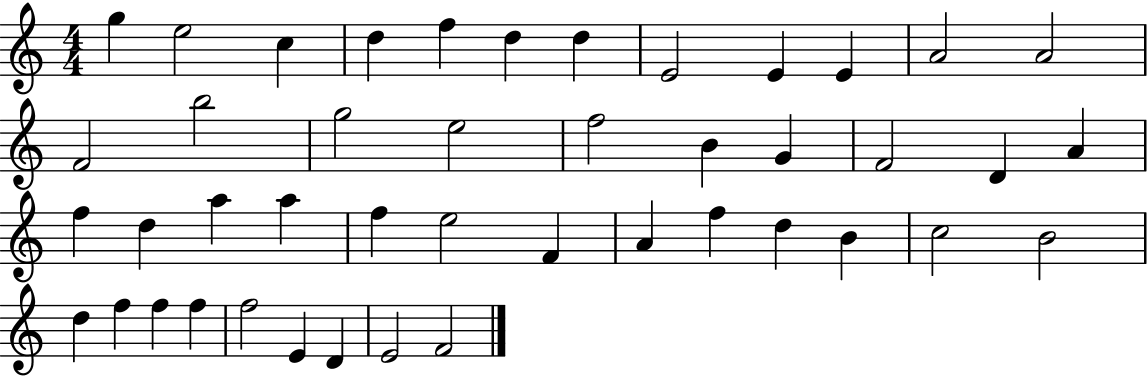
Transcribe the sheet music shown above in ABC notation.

X:1
T:
M:4/4
L:1/8
K:C
g2 e4 c2 | d2 f2 d2 d2 | E4 E2 E2 | A4 A4 |
F4 b4 | g4 e4 | f4 B2 G2 | F4 D2 A2 |
f2 d2 a2 a2 | f2 e4 F2 | A2 f2 d2 B2 | c4 B4 |
d2 f2 f2 f2 | f4 E2 D2 | E4 F4 |]